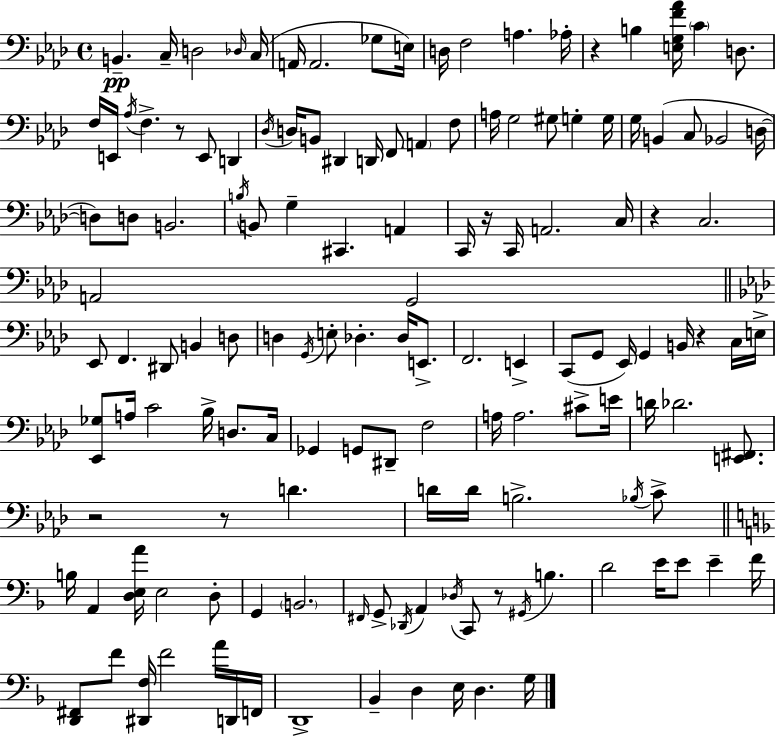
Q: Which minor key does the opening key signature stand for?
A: F minor